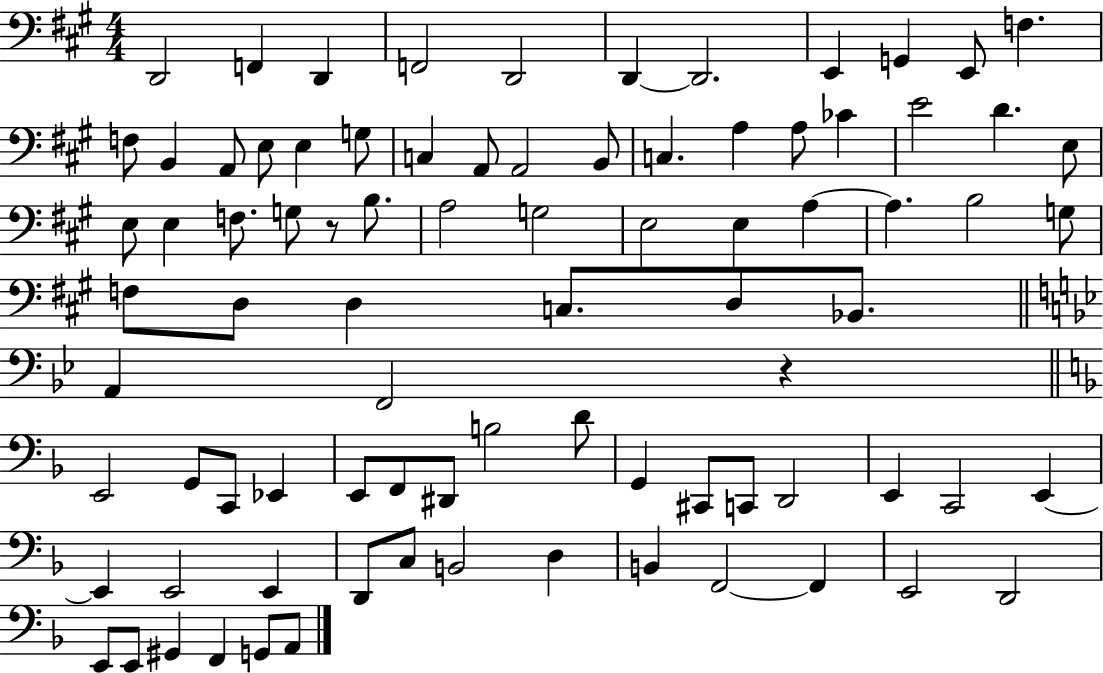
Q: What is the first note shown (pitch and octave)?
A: D2